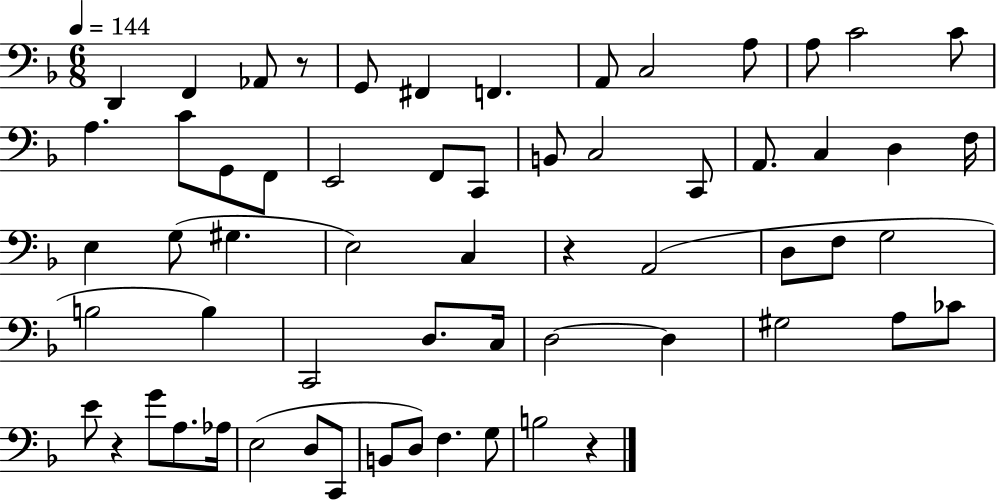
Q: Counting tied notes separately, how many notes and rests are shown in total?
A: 61